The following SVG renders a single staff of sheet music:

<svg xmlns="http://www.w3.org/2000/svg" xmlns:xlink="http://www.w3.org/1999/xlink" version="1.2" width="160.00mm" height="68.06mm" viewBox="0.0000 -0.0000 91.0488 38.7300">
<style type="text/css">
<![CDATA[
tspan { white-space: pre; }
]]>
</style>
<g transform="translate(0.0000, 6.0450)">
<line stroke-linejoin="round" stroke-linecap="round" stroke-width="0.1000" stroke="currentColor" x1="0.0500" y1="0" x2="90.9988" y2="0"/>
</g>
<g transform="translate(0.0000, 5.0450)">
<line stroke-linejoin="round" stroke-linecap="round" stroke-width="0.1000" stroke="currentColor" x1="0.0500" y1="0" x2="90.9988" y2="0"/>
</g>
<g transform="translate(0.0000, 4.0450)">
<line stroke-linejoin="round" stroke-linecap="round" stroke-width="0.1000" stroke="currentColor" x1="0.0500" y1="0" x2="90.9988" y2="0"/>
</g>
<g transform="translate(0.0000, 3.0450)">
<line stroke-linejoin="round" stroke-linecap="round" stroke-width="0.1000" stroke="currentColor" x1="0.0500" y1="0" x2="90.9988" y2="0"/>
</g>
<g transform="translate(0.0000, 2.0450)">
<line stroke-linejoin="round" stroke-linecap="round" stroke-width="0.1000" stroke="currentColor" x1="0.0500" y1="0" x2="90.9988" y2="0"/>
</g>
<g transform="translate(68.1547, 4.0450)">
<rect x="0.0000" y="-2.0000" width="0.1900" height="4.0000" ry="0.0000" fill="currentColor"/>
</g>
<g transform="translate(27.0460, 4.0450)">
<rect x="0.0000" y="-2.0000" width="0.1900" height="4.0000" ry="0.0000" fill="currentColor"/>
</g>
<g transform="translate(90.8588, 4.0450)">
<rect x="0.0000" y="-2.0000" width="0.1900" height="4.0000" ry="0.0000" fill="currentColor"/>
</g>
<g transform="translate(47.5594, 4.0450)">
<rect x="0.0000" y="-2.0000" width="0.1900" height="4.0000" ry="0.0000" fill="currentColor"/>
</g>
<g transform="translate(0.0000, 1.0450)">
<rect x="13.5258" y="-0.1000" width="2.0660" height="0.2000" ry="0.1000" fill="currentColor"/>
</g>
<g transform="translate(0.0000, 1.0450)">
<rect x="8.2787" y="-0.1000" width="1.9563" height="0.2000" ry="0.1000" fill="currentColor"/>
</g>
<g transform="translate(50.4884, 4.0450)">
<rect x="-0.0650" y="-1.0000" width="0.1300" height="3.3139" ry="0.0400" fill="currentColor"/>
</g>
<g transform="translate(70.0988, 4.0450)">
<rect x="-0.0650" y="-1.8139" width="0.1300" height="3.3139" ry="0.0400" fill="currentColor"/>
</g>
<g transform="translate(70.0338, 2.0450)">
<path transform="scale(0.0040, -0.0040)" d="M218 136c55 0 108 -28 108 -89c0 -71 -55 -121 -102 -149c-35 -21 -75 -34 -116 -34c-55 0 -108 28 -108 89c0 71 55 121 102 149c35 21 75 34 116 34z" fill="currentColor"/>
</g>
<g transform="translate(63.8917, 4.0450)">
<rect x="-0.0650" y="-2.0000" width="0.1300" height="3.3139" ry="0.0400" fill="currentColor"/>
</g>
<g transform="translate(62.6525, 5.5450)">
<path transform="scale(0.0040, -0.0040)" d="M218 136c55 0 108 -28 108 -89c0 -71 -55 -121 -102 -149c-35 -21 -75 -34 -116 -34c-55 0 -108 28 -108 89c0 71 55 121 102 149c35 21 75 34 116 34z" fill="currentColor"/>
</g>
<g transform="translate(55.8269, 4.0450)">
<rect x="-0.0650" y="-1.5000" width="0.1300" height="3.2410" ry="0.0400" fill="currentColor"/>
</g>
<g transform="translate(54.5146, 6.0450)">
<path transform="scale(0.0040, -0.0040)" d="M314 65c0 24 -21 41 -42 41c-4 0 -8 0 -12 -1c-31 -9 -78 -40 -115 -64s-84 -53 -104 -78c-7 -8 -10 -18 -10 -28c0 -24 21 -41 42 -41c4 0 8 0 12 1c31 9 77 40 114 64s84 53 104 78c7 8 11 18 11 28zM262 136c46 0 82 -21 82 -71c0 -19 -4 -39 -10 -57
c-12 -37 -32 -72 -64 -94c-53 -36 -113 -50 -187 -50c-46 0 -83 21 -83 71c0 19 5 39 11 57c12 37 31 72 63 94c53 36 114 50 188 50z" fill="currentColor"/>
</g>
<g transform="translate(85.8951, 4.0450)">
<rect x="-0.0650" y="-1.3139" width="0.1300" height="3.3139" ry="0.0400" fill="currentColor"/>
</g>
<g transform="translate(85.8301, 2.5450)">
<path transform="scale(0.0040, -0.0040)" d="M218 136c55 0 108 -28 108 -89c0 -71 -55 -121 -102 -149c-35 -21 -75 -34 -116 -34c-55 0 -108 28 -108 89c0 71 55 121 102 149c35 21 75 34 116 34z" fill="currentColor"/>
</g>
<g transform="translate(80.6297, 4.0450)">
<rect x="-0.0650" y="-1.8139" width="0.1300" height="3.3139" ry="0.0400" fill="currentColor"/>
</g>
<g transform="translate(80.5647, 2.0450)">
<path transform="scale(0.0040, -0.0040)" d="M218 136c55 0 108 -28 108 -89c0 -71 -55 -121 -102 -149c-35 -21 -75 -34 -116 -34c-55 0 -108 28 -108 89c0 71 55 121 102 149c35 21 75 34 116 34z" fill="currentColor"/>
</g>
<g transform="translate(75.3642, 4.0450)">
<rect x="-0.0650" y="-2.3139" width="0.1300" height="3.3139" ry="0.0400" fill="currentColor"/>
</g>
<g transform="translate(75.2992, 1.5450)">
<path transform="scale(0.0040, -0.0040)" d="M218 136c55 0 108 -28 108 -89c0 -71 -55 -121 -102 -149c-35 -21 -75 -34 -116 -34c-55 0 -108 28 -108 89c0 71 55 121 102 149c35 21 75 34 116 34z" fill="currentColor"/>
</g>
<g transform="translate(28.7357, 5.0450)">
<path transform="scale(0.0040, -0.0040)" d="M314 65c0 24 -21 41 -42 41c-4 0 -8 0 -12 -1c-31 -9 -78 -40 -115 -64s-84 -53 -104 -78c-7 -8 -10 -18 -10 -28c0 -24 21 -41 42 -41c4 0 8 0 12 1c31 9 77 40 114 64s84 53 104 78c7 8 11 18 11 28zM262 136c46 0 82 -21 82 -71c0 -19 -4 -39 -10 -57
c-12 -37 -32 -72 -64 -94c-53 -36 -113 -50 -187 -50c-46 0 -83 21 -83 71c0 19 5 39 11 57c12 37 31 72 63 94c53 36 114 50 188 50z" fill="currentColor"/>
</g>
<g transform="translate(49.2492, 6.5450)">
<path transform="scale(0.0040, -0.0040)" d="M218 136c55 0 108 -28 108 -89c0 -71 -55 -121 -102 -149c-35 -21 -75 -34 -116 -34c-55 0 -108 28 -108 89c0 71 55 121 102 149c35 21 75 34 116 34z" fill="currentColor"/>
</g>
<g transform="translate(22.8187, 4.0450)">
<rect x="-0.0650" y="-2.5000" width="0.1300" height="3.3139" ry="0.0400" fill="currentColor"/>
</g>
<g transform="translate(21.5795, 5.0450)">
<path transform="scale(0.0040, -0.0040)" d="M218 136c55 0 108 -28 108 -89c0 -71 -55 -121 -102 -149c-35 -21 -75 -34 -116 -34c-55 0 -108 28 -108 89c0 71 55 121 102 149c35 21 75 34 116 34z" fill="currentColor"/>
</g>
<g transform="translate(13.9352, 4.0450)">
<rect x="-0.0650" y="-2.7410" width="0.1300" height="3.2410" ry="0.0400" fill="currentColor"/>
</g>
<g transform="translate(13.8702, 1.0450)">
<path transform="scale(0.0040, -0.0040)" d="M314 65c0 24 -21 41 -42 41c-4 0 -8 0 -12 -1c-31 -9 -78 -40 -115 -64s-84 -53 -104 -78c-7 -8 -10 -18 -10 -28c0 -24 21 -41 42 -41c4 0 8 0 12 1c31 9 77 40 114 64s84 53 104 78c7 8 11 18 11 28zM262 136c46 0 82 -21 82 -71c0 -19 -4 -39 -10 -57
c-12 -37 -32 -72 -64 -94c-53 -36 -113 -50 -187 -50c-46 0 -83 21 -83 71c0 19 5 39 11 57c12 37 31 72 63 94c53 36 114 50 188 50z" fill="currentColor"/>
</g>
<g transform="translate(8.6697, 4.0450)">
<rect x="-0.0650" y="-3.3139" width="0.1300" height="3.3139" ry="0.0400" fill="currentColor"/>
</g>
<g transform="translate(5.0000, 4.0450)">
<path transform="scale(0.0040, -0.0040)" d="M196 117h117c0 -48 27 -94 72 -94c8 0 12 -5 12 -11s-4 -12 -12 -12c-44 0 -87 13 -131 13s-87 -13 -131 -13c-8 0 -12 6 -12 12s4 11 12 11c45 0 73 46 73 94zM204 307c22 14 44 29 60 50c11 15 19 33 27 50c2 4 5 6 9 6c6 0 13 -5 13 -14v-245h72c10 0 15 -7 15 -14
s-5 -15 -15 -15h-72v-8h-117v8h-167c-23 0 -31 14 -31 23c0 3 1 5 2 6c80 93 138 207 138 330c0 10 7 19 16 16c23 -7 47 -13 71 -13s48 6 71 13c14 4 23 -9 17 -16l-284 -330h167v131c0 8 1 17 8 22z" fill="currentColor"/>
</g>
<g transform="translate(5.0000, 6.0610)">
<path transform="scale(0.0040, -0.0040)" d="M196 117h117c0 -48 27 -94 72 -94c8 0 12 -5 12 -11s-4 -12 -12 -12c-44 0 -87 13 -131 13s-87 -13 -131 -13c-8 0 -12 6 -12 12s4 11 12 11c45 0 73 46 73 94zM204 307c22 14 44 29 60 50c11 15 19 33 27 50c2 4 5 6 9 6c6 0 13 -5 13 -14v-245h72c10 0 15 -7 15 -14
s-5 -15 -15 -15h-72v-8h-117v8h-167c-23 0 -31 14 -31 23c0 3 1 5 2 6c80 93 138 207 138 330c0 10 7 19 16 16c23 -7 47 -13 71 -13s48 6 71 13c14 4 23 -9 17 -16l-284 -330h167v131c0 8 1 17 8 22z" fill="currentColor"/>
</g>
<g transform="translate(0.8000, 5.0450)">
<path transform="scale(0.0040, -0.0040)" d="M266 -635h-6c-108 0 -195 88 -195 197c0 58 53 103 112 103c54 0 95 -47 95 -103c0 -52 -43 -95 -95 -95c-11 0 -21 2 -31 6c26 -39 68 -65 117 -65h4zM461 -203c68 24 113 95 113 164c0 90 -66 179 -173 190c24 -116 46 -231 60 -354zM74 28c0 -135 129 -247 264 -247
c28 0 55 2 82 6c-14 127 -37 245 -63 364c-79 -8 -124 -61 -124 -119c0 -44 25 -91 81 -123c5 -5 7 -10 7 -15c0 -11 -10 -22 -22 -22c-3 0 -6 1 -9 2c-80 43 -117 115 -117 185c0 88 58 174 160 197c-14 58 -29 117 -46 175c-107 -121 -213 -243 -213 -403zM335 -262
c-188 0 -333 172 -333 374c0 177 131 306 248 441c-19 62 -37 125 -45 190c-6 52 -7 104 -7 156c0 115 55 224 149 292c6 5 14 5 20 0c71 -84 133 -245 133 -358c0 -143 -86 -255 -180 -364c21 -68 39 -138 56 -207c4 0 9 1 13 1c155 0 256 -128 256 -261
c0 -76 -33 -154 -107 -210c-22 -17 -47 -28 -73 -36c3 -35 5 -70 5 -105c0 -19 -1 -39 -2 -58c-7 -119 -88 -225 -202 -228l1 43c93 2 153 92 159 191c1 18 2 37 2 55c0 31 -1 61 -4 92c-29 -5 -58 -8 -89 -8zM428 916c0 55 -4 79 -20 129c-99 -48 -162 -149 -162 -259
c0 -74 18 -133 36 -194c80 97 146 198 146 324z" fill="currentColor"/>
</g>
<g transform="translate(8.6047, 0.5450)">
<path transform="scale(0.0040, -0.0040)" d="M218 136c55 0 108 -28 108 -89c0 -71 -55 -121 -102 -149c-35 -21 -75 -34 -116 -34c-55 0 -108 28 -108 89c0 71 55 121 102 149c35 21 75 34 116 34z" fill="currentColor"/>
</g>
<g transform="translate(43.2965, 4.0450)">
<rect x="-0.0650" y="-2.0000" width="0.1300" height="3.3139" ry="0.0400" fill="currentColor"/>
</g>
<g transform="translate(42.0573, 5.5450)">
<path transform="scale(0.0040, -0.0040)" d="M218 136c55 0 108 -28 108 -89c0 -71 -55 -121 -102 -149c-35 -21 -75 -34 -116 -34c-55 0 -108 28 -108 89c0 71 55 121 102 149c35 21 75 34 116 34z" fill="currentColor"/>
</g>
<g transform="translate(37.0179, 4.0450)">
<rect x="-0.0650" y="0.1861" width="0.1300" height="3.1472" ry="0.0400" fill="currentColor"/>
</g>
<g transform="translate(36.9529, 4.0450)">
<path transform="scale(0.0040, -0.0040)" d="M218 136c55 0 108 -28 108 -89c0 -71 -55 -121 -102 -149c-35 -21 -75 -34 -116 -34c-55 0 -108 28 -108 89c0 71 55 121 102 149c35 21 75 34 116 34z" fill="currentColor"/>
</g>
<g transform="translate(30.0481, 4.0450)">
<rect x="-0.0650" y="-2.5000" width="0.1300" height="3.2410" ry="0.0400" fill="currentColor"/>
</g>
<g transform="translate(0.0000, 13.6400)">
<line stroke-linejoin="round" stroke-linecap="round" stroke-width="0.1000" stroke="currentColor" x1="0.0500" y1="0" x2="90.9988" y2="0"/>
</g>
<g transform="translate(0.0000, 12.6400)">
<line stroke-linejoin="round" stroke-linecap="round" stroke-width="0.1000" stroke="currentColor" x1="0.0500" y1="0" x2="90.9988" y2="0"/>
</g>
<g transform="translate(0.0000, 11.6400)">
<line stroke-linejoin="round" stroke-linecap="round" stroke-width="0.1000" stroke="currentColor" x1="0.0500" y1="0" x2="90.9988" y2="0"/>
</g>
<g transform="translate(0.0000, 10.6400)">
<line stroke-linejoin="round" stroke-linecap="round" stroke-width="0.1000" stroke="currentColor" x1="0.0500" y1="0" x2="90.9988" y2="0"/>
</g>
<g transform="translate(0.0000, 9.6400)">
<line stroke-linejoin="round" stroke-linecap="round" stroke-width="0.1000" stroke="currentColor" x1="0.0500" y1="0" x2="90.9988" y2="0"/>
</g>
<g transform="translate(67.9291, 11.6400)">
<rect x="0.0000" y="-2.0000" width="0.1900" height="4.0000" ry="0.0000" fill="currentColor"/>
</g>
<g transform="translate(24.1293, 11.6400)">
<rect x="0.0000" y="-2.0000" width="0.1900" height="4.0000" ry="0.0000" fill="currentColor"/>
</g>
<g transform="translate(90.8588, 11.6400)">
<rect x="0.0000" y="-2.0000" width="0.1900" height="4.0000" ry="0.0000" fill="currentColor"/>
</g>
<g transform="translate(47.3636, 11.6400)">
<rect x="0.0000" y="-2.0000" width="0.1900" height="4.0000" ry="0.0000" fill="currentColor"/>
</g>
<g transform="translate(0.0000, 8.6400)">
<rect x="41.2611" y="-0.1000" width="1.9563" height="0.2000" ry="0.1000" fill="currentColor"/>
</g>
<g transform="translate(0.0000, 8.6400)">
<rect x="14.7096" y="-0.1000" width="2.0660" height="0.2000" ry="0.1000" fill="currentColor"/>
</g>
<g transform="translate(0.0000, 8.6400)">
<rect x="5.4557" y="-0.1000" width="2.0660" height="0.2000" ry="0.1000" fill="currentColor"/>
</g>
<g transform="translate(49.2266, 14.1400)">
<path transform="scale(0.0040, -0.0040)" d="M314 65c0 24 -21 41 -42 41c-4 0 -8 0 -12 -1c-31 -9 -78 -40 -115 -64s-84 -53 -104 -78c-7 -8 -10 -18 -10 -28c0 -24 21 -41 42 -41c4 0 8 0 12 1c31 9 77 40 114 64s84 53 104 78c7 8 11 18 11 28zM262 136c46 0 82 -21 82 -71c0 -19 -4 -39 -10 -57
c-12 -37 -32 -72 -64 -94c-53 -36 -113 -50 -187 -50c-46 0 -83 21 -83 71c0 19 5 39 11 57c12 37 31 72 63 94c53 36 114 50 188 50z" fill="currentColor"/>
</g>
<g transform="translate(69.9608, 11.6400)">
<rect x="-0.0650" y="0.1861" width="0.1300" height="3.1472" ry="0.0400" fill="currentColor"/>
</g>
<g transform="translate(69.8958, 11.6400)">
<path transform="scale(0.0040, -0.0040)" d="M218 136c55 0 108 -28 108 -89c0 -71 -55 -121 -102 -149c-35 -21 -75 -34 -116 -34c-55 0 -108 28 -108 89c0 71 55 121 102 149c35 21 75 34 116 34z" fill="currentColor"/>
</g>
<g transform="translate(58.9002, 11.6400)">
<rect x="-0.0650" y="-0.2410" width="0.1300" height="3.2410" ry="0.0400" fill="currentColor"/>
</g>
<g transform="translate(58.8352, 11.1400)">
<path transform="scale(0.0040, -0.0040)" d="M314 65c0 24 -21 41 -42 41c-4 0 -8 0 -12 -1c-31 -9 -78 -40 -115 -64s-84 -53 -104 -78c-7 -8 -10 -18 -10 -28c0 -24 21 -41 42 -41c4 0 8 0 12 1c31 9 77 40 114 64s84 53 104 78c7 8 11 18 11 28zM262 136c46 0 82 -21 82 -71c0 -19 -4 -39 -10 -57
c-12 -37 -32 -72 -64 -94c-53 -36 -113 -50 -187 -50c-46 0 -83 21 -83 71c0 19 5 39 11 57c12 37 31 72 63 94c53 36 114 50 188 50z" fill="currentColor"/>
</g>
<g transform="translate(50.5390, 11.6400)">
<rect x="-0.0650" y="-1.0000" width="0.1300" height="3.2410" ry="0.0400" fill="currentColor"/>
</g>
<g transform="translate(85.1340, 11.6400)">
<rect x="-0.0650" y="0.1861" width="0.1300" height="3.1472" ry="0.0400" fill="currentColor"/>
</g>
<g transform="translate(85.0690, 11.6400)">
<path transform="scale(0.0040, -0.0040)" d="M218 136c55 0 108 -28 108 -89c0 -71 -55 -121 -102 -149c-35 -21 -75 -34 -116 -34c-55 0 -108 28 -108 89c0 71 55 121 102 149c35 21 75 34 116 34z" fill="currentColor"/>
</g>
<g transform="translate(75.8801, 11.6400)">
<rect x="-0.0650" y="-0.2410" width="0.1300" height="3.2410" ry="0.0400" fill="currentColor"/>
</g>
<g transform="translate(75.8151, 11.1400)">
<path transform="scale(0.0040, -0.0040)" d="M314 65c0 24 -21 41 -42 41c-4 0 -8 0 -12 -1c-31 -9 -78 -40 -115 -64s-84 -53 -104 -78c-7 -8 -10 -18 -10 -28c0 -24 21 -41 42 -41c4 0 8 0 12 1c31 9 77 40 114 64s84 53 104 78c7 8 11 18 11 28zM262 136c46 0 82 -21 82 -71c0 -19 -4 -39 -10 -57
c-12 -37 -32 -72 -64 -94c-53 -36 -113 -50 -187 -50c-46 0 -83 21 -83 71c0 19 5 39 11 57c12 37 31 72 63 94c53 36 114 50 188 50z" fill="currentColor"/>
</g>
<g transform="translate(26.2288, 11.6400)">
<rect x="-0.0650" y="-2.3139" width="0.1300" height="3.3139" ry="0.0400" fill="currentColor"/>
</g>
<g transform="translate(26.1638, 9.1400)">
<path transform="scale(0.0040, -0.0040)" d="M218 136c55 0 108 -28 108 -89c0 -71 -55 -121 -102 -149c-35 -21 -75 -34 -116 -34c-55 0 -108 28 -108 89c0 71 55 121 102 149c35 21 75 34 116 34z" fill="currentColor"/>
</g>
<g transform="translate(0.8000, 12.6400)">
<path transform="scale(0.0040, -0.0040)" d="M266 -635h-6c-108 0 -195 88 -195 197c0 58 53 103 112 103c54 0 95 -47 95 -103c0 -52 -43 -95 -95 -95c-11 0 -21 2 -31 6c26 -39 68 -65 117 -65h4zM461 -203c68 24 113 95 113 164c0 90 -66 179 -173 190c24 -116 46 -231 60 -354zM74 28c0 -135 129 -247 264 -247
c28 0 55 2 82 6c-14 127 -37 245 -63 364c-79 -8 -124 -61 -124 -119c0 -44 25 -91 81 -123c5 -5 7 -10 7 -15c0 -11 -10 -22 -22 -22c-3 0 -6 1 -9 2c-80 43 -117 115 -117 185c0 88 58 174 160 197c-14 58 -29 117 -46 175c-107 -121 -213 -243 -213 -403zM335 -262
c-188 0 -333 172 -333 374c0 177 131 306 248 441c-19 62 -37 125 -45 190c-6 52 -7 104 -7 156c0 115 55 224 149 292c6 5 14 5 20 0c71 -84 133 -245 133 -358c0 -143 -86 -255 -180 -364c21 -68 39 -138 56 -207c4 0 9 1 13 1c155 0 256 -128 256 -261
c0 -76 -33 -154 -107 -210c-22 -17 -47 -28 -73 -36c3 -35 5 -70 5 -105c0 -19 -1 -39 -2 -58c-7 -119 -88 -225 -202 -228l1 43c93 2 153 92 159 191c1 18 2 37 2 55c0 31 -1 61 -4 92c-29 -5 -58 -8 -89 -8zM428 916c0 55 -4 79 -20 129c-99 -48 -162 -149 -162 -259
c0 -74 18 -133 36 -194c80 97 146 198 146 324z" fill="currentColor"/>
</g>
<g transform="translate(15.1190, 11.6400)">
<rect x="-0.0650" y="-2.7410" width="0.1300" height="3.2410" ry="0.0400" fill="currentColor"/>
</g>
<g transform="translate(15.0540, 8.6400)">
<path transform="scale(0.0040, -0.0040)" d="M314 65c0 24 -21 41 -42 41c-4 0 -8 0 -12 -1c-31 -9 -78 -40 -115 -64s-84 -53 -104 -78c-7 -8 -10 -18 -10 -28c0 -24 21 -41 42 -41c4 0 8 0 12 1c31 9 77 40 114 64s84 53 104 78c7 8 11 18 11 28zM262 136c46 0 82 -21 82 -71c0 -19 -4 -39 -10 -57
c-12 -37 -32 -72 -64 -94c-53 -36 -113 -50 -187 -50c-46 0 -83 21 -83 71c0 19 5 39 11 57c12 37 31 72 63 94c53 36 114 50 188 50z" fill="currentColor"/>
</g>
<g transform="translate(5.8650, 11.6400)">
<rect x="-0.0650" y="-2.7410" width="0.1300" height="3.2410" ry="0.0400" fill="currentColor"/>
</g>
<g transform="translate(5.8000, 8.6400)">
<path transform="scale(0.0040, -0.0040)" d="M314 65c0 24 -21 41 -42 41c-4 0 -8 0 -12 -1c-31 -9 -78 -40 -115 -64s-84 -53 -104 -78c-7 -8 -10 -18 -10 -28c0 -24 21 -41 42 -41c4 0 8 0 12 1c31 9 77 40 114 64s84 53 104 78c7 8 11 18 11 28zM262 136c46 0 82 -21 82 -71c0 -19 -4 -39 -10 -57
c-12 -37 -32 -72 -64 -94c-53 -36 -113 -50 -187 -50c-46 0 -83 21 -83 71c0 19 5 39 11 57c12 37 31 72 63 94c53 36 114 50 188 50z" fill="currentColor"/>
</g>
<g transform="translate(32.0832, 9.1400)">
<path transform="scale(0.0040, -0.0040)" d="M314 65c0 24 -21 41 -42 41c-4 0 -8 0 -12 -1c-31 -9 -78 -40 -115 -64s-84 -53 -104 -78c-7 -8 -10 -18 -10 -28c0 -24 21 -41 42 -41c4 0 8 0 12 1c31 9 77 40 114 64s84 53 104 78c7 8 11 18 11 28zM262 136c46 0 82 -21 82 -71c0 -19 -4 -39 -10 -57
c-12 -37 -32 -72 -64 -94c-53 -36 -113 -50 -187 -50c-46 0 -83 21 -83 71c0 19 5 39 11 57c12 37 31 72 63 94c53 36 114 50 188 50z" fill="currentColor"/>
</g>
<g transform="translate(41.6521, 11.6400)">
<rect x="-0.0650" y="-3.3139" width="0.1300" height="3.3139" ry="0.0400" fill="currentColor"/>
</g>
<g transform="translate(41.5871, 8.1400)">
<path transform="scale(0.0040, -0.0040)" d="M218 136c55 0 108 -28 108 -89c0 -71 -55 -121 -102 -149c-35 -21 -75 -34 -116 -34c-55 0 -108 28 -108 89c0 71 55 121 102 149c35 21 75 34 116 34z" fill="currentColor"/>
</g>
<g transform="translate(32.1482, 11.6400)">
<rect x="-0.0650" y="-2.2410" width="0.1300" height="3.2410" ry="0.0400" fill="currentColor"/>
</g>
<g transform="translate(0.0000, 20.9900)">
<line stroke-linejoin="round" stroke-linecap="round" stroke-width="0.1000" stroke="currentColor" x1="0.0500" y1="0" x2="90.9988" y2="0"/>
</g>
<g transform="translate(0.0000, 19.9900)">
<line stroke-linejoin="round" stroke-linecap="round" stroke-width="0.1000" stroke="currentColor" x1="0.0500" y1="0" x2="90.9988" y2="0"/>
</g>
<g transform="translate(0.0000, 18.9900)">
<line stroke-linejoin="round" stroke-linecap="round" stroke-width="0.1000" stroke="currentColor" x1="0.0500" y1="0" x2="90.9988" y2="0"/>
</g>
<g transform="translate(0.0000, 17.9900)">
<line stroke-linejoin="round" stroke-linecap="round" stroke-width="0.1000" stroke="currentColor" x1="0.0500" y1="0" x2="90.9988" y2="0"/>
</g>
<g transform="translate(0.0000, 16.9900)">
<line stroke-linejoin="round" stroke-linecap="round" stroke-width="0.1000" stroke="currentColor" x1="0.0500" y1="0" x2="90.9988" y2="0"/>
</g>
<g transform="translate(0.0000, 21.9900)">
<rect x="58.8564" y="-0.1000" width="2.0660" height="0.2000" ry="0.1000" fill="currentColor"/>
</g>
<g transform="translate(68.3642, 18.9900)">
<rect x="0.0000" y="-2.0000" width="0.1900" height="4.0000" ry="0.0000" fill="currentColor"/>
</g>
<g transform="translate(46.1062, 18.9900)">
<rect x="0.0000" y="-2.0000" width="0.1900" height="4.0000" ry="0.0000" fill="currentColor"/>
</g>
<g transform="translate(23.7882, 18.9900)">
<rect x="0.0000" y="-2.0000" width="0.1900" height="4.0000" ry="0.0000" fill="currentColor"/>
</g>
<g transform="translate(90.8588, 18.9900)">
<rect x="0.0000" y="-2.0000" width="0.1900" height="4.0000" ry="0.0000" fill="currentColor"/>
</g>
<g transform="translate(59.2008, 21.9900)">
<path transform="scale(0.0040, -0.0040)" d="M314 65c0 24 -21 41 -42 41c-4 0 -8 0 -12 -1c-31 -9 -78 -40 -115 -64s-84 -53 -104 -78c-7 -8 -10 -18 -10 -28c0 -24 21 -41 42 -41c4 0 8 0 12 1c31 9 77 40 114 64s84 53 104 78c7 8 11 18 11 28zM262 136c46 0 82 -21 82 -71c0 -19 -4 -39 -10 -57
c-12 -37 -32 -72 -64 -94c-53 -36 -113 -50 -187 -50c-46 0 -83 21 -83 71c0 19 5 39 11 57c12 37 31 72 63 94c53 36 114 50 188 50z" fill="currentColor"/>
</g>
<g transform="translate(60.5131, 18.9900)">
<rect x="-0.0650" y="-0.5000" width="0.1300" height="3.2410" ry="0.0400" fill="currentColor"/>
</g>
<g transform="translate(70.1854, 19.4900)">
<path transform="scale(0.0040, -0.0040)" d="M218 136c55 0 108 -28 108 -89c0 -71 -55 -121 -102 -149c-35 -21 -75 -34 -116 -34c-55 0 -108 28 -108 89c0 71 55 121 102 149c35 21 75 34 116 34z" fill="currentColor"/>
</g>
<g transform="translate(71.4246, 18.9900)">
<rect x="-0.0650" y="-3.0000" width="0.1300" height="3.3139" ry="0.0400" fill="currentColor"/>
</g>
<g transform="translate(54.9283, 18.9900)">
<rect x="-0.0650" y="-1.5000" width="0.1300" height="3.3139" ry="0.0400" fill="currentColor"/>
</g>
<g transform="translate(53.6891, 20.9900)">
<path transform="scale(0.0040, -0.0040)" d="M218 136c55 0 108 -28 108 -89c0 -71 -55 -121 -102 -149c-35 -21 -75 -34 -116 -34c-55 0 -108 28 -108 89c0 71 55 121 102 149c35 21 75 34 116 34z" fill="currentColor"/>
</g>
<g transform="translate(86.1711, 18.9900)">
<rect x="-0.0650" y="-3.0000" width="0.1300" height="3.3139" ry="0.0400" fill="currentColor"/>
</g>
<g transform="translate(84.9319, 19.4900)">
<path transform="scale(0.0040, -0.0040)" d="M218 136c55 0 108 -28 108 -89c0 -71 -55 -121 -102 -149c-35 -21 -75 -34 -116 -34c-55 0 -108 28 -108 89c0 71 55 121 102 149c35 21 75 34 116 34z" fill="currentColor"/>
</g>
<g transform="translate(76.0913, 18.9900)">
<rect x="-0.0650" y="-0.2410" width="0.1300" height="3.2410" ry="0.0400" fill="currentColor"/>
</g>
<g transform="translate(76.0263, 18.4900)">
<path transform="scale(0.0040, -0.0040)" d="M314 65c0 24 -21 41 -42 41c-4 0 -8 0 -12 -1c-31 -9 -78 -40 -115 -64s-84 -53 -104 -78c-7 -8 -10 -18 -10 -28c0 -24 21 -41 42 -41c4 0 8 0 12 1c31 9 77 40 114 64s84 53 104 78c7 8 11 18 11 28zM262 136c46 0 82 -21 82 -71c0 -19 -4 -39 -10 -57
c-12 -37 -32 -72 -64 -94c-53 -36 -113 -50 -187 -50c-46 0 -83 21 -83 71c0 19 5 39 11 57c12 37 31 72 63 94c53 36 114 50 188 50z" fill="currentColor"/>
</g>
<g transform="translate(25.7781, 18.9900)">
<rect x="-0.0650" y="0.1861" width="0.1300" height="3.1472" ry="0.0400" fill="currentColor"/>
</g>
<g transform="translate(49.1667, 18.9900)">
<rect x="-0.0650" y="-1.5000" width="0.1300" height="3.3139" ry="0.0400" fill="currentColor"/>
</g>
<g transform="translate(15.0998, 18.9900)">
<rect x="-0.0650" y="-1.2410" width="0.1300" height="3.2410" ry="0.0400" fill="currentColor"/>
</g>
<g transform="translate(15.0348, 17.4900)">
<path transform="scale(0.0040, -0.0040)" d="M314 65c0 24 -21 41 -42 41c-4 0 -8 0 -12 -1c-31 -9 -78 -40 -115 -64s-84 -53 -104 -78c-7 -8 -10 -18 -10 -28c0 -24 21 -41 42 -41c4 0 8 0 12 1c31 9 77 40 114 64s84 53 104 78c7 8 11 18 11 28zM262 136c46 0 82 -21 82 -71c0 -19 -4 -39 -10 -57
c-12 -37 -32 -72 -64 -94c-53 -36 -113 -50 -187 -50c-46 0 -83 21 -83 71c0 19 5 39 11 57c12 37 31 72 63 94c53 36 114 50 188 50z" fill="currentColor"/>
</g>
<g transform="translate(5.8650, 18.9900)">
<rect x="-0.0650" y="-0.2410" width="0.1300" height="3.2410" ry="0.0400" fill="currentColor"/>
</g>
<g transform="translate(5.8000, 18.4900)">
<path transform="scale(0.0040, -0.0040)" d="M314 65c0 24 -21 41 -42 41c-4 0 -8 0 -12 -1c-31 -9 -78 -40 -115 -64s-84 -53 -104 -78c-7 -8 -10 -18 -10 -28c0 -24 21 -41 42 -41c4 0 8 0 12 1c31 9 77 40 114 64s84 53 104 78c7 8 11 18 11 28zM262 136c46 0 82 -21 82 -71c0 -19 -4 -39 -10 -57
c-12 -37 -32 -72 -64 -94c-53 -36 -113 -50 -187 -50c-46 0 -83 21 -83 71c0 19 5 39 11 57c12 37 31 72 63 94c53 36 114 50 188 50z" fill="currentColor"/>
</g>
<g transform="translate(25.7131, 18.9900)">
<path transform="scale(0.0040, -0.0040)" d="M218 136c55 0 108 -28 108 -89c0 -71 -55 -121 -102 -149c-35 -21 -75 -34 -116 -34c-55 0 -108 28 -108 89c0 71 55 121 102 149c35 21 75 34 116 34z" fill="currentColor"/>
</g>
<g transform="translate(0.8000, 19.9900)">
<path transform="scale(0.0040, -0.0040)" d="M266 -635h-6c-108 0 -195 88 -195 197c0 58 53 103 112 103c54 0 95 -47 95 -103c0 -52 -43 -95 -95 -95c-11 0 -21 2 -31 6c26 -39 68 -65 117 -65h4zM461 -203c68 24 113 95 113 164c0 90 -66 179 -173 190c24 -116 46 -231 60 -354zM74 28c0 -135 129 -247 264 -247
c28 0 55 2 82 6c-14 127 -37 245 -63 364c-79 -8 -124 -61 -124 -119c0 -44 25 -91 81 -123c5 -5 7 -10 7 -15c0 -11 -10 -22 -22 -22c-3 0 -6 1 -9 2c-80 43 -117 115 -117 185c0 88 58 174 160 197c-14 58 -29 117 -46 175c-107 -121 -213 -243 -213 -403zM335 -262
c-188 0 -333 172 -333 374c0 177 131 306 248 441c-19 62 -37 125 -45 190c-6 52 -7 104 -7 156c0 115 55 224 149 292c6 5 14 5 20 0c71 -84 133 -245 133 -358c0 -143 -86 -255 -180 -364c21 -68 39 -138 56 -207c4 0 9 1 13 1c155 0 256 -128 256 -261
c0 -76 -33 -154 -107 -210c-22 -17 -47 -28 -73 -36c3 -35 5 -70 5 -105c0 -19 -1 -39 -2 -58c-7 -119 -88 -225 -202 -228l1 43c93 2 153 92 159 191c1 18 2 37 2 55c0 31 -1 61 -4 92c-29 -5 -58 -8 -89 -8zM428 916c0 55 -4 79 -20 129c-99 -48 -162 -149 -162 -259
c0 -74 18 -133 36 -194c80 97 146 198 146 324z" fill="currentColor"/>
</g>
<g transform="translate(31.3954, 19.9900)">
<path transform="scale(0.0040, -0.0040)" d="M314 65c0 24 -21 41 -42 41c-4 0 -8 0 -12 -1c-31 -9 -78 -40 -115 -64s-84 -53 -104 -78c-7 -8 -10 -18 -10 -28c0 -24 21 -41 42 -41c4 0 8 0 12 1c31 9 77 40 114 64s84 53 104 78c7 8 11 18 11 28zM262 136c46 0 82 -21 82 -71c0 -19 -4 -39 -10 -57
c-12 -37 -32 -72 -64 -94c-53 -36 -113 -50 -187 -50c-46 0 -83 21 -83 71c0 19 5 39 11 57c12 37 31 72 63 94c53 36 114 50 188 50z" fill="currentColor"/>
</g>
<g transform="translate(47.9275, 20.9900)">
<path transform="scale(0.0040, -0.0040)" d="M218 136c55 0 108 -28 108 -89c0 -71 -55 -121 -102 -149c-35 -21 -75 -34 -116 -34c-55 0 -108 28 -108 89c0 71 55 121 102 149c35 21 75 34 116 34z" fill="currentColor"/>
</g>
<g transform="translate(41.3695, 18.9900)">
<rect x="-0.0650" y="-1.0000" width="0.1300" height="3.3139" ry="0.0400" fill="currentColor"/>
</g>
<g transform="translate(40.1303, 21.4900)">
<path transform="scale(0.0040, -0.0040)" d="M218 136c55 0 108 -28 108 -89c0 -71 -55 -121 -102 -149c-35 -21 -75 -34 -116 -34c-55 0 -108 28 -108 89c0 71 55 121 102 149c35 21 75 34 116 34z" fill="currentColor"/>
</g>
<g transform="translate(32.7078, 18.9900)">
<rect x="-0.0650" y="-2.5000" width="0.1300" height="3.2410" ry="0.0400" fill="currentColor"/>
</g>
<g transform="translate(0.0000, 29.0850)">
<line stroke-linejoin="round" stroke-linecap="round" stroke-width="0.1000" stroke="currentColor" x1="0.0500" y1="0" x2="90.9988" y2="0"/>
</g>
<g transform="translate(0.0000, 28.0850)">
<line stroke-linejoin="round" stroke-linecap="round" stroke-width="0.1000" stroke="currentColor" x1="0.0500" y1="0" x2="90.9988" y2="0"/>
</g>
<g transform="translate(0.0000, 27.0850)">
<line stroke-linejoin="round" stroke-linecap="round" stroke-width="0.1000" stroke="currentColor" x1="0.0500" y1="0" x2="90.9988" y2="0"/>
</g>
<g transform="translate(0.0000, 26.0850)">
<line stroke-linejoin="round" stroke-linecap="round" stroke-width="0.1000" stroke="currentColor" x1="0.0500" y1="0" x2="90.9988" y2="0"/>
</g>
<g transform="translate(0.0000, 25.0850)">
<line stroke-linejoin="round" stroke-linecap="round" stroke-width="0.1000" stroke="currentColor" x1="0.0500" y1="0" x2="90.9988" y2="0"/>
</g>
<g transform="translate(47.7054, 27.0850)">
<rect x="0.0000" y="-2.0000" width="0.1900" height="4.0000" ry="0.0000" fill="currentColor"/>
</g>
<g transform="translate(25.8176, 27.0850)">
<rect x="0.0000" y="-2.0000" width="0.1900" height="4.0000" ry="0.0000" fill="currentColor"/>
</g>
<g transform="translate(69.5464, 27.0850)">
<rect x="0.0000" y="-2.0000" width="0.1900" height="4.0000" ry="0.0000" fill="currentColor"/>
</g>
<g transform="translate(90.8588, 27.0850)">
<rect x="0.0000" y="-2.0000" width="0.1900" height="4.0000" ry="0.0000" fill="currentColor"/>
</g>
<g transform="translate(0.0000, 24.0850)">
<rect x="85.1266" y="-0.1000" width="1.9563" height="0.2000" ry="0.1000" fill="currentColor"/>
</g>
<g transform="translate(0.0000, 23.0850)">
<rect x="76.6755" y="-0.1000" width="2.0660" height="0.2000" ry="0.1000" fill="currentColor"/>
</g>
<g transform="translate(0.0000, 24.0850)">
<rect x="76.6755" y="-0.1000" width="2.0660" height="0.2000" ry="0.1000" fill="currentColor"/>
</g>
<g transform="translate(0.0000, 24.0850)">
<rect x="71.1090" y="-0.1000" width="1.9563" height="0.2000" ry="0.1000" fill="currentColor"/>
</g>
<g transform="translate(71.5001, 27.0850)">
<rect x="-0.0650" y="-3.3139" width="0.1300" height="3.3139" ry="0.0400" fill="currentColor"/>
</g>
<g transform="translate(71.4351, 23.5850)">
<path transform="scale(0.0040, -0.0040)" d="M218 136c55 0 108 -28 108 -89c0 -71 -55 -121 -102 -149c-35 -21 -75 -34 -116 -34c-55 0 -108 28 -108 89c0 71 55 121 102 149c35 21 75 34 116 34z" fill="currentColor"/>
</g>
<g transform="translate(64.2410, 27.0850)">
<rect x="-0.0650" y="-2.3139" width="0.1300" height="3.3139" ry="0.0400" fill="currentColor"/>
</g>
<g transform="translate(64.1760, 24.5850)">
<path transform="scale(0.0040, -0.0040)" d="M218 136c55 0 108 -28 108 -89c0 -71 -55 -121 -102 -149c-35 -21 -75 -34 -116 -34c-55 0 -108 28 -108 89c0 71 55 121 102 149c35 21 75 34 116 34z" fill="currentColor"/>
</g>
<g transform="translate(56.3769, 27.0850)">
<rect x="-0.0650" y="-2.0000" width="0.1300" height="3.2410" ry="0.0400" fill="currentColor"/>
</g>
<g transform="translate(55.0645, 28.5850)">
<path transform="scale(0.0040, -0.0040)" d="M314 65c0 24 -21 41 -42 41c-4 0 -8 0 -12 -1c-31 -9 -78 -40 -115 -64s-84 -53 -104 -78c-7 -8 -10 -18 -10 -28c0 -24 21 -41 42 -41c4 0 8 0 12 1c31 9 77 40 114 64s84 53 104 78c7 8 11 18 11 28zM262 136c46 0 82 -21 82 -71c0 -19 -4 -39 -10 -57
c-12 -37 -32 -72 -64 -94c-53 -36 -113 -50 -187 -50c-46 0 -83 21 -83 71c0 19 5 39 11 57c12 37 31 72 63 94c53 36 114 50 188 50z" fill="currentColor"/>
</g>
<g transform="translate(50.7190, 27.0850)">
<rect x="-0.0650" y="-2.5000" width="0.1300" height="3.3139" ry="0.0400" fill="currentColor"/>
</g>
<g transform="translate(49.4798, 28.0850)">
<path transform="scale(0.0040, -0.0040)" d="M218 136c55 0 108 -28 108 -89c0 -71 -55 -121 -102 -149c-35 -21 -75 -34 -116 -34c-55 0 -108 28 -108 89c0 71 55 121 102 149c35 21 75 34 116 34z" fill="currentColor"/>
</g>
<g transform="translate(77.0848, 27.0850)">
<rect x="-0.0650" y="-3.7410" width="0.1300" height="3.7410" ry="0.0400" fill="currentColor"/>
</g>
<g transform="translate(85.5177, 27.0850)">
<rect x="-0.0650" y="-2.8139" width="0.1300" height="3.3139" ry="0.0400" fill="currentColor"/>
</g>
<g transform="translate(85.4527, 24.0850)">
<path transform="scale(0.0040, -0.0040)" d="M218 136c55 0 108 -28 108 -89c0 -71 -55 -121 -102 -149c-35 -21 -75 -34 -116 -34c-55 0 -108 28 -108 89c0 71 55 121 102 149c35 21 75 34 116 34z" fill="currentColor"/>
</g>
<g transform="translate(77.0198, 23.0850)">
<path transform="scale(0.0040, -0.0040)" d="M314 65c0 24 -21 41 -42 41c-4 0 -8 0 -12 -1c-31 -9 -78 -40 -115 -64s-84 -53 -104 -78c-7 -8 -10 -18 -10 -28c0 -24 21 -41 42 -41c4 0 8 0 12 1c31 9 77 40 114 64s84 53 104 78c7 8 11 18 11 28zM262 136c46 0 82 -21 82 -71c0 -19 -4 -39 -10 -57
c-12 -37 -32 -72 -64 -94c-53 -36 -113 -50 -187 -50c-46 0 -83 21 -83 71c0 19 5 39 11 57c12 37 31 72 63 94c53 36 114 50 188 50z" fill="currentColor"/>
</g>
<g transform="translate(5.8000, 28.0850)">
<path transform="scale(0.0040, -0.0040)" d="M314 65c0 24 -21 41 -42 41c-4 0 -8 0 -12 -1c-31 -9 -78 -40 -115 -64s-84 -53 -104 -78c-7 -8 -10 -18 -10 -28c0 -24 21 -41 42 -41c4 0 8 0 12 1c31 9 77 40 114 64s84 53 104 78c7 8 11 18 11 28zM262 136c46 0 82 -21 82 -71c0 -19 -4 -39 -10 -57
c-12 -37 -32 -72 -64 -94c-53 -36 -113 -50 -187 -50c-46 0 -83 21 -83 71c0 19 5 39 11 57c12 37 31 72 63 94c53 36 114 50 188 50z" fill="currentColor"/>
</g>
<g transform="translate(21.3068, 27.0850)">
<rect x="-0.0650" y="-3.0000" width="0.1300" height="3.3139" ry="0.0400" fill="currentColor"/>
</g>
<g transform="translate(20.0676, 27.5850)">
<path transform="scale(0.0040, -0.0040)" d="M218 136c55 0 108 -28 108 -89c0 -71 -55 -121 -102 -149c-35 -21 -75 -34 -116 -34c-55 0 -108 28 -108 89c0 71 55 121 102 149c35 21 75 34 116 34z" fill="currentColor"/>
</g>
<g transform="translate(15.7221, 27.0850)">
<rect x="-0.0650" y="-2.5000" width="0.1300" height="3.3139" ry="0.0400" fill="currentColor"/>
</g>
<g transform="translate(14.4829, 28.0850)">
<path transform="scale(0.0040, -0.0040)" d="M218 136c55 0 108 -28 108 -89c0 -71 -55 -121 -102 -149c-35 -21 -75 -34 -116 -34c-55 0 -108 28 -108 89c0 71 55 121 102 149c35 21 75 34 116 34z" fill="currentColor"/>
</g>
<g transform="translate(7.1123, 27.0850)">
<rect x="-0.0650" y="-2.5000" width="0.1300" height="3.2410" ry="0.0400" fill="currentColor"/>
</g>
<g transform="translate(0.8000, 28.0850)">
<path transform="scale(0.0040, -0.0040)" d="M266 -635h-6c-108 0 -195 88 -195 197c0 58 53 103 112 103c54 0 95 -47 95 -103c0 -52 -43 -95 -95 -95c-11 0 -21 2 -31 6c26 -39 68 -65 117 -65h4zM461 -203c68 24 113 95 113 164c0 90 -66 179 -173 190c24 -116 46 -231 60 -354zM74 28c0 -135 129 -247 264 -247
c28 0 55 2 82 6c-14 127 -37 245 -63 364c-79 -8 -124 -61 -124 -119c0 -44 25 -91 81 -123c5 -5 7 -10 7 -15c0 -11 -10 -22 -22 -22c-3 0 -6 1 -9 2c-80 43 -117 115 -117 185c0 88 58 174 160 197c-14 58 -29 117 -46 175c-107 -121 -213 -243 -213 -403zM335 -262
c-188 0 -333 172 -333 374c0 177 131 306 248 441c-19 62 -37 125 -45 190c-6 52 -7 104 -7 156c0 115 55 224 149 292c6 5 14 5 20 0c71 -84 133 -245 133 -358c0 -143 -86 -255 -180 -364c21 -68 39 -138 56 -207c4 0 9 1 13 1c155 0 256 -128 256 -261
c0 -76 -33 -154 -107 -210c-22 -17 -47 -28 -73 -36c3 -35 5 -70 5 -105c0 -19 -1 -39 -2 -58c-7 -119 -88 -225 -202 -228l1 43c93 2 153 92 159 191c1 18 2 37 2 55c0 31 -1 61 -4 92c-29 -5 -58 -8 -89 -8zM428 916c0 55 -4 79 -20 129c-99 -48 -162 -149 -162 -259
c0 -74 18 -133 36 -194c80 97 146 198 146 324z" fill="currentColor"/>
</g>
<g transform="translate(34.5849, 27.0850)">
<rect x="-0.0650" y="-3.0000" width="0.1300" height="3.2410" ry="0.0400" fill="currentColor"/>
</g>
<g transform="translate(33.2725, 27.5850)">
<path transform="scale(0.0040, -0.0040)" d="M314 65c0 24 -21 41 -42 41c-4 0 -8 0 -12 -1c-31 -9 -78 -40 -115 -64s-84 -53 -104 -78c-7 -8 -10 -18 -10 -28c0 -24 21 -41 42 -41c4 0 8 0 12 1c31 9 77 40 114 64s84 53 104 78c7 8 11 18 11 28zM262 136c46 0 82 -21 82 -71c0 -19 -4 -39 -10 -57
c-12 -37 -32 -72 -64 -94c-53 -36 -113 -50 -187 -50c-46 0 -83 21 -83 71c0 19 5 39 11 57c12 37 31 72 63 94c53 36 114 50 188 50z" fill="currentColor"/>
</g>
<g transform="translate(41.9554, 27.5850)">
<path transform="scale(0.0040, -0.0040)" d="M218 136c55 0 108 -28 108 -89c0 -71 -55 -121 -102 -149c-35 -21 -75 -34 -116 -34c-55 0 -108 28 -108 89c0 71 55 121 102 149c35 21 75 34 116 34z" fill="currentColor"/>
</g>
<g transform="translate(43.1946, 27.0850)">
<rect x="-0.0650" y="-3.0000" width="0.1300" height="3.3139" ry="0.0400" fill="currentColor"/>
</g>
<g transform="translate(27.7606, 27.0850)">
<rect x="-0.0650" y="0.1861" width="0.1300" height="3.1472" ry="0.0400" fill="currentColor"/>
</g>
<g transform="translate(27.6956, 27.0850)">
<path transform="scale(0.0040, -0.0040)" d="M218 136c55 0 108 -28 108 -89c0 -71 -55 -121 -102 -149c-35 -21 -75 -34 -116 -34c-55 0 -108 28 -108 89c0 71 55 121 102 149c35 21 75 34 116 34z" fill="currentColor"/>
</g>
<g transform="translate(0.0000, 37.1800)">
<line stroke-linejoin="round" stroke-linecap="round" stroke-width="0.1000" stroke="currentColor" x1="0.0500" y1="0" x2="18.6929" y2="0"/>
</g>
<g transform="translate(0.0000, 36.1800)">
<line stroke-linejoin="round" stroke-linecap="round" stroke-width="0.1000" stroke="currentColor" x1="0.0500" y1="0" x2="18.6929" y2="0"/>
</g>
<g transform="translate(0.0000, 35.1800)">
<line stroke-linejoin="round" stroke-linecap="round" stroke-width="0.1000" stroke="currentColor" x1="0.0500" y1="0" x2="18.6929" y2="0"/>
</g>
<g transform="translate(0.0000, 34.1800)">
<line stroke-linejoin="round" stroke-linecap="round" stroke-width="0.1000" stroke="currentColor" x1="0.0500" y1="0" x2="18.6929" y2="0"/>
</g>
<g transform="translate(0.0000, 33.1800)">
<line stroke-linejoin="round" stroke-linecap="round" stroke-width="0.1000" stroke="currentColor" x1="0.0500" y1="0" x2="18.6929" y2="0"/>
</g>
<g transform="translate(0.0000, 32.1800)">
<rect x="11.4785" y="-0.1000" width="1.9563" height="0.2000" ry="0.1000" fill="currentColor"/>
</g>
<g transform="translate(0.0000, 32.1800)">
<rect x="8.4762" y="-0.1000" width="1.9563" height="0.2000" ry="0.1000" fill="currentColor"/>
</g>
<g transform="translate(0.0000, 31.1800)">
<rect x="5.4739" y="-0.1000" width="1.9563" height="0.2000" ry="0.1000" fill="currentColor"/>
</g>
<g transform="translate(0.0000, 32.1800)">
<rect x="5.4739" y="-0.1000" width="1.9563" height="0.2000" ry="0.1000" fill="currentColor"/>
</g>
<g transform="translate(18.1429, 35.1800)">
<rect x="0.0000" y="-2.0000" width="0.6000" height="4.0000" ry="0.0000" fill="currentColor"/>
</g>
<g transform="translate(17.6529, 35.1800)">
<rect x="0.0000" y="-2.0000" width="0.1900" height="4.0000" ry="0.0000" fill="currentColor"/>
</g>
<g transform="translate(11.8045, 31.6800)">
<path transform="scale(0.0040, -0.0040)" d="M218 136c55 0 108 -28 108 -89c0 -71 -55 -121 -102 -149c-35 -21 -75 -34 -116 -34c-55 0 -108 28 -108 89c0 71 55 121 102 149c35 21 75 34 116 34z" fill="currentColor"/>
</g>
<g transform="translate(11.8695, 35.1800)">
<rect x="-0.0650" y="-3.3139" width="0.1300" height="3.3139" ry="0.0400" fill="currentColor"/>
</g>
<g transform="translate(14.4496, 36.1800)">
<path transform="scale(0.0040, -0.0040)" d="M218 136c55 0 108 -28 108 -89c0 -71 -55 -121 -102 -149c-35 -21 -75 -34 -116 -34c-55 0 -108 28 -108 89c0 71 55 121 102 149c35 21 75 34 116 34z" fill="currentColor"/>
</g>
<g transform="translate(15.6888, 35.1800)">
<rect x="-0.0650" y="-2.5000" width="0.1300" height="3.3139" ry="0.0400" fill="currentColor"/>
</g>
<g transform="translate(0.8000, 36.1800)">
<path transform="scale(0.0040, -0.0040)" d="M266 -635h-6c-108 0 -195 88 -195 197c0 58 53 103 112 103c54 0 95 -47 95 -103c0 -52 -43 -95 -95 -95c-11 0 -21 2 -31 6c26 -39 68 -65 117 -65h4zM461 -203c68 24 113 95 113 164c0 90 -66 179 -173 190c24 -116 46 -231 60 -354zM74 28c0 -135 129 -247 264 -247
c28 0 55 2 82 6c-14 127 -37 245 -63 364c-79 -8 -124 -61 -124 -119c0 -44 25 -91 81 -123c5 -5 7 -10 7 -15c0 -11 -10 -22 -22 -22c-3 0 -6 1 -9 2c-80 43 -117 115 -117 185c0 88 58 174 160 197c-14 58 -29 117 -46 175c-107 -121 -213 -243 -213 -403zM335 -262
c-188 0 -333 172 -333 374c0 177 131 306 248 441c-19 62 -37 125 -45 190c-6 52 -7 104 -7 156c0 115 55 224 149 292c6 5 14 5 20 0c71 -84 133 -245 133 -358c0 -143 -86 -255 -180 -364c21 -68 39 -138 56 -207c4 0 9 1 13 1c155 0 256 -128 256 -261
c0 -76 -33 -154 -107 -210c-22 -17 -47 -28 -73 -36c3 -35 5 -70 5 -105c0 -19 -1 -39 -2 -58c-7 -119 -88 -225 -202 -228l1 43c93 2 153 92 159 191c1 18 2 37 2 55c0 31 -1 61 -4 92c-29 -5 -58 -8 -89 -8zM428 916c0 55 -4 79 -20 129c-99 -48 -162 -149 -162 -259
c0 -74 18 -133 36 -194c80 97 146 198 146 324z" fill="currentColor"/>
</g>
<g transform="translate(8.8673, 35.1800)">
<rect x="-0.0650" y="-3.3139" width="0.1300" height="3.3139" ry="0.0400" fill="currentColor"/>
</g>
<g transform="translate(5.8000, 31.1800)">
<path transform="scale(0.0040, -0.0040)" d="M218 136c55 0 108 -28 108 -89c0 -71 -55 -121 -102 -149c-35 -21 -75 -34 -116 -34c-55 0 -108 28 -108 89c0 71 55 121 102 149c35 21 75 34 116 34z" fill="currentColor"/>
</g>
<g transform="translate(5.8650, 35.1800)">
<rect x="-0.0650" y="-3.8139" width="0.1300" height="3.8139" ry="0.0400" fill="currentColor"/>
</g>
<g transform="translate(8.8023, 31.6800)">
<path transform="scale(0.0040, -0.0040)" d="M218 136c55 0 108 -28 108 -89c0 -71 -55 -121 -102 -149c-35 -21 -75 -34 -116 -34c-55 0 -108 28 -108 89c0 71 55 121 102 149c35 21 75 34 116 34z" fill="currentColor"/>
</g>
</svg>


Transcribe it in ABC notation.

X:1
T:
M:4/4
L:1/8
K:C
b2 a4 G2 | G4 B2 F2 | D2 E4 F2 | f2 g2 f2 e2 |
a4 a4 | g2 g4 b2 | D4 c4 | B2 c4 B2 |
c4 e4 | B2 G4 D2 | E2 E2 C4 | A2 c4 A2 |
G4 G2 A2 | B2 A4 A2 | G2 F4 g2 | b2 c'4 a2 |
c'2 b2 b2 G2 |]